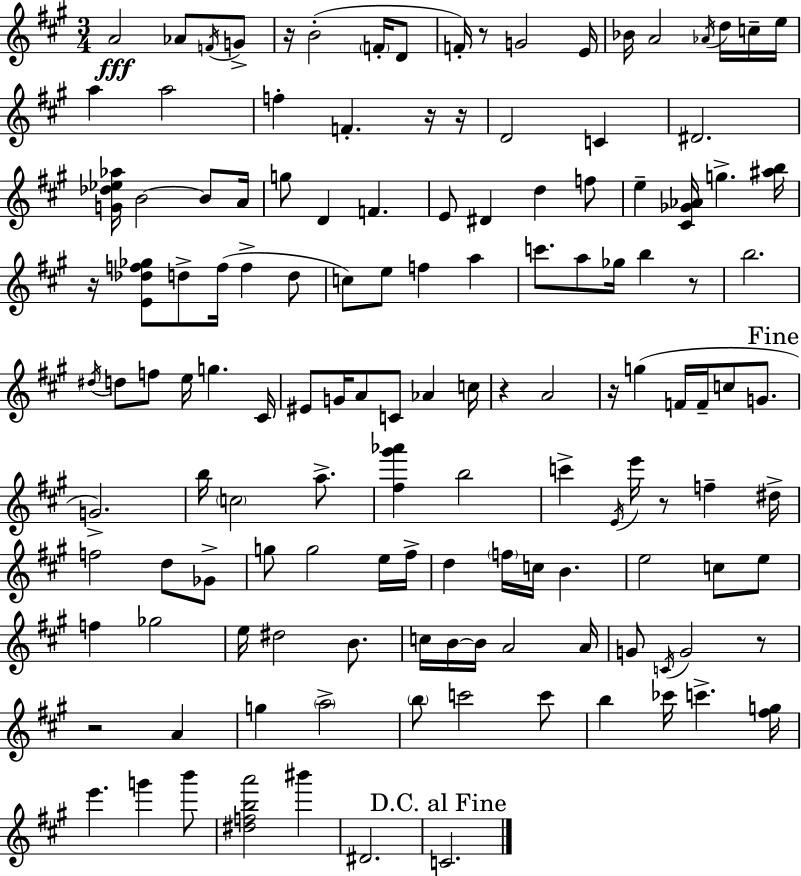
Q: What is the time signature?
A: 3/4